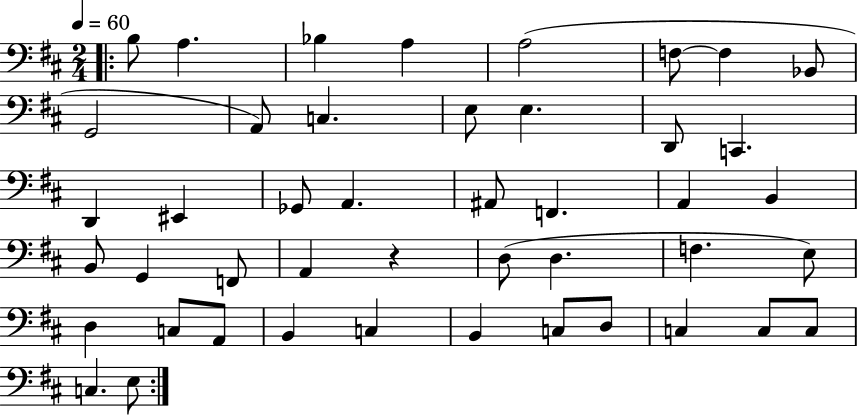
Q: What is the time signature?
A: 2/4